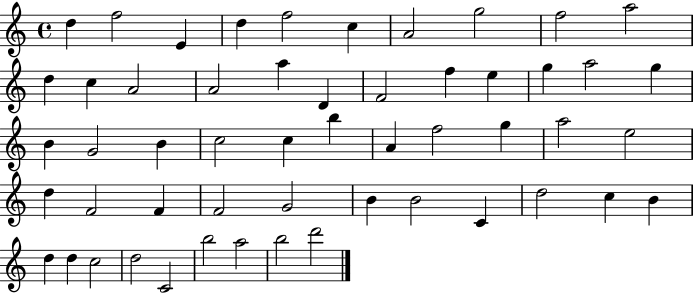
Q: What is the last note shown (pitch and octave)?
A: D6